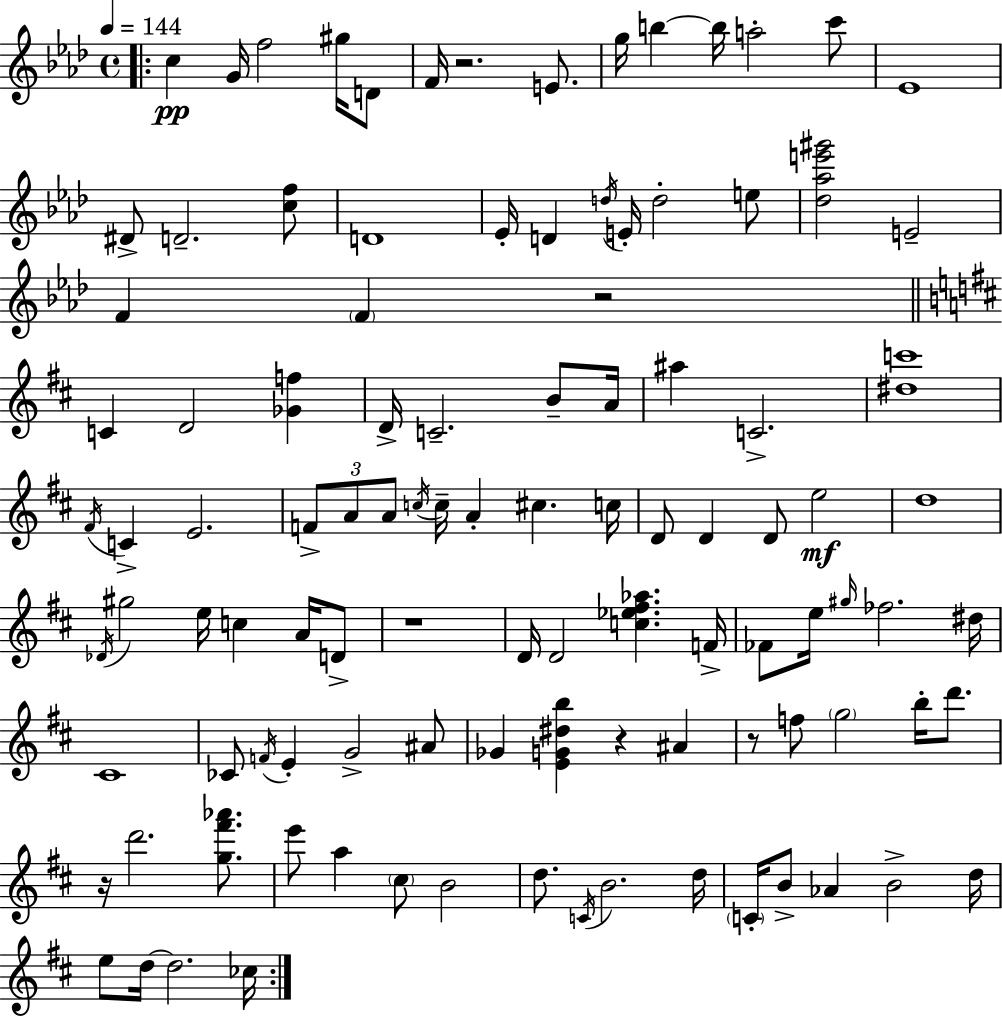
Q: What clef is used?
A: treble